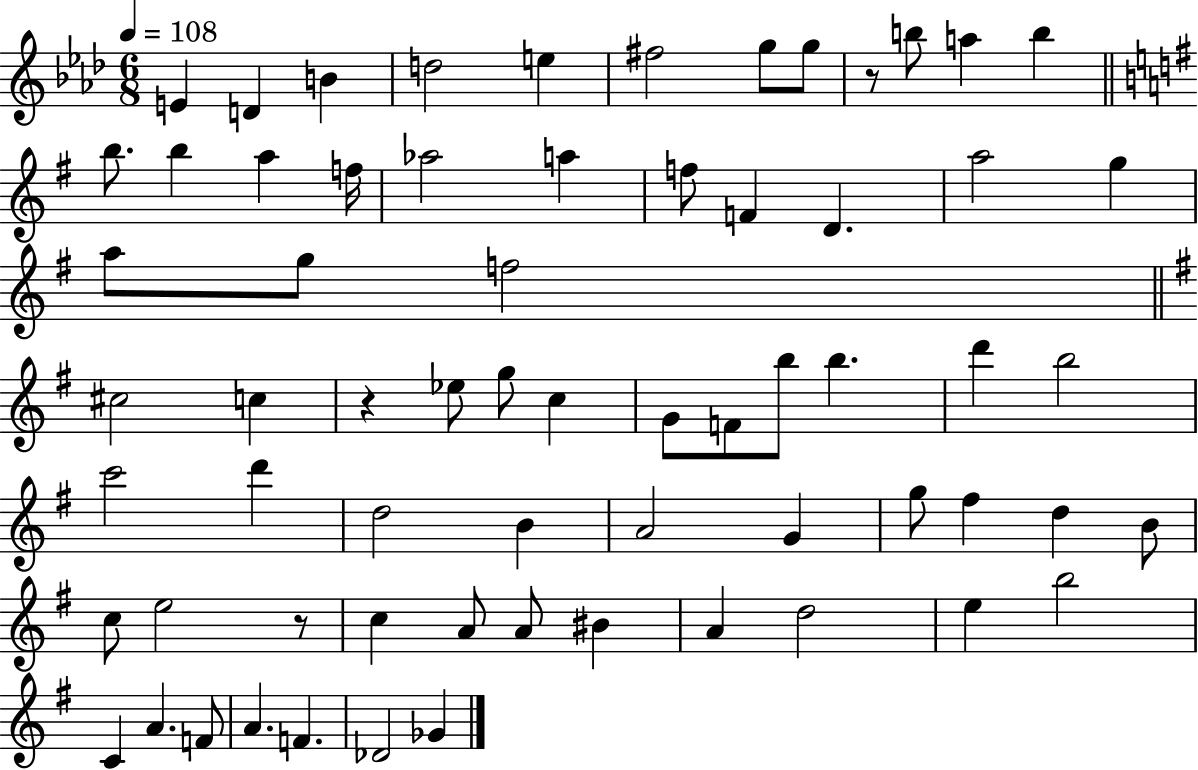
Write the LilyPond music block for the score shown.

{
  \clef treble
  \numericTimeSignature
  \time 6/8
  \key aes \major
  \tempo 4 = 108
  e'4 d'4 b'4 | d''2 e''4 | fis''2 g''8 g''8 | r8 b''8 a''4 b''4 | \break \bar "||" \break \key e \minor b''8. b''4 a''4 f''16 | aes''2 a''4 | f''8 f'4 d'4. | a''2 g''4 | \break a''8 g''8 f''2 | \bar "||" \break \key g \major cis''2 c''4 | r4 ees''8 g''8 c''4 | g'8 f'8 b''8 b''4. | d'''4 b''2 | \break c'''2 d'''4 | d''2 b'4 | a'2 g'4 | g''8 fis''4 d''4 b'8 | \break c''8 e''2 r8 | c''4 a'8 a'8 bis'4 | a'4 d''2 | e''4 b''2 | \break c'4 a'4. f'8 | a'4. f'4. | des'2 ges'4 | \bar "|."
}